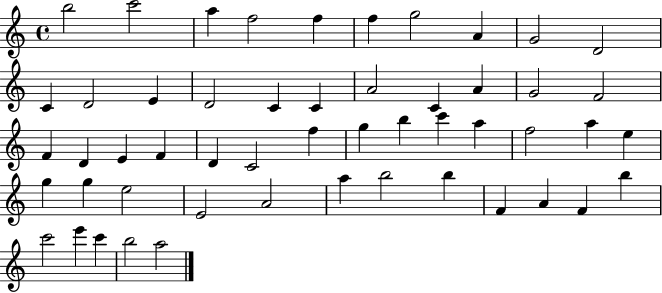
X:1
T:
M:C
L:1/8
K:C
b4 c'4 | a2 f4 f2 | f2 g4 A2 | G4 D4 |
C2 D4 E2 | D4 C2 C2 | A4 C2 A2 | G4 F4 |
F2 D2 E2 F2 | D2 C4 f2 | g2 b2 c'2 a2 | f4 a2 e2 |
g2 g2 e4 | E4 A4 | a2 b4 b2 | F2 A2 F2 b2 |
c'4 e'2 c'2 | b4 a4 |]